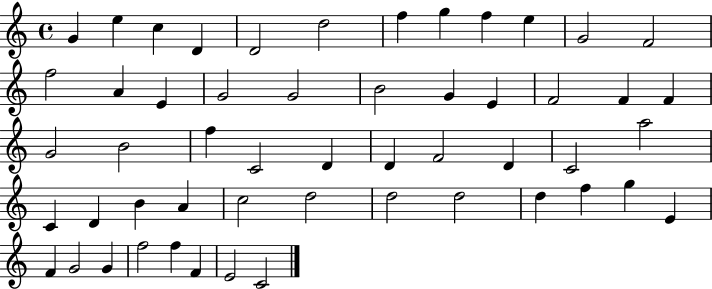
{
  \clef treble
  \time 4/4
  \defaultTimeSignature
  \key c \major
  g'4 e''4 c''4 d'4 | d'2 d''2 | f''4 g''4 f''4 e''4 | g'2 f'2 | \break f''2 a'4 e'4 | g'2 g'2 | b'2 g'4 e'4 | f'2 f'4 f'4 | \break g'2 b'2 | f''4 c'2 d'4 | d'4 f'2 d'4 | c'2 a''2 | \break c'4 d'4 b'4 a'4 | c''2 d''2 | d''2 d''2 | d''4 f''4 g''4 e'4 | \break f'4 g'2 g'4 | f''2 f''4 f'4 | e'2 c'2 | \bar "|."
}